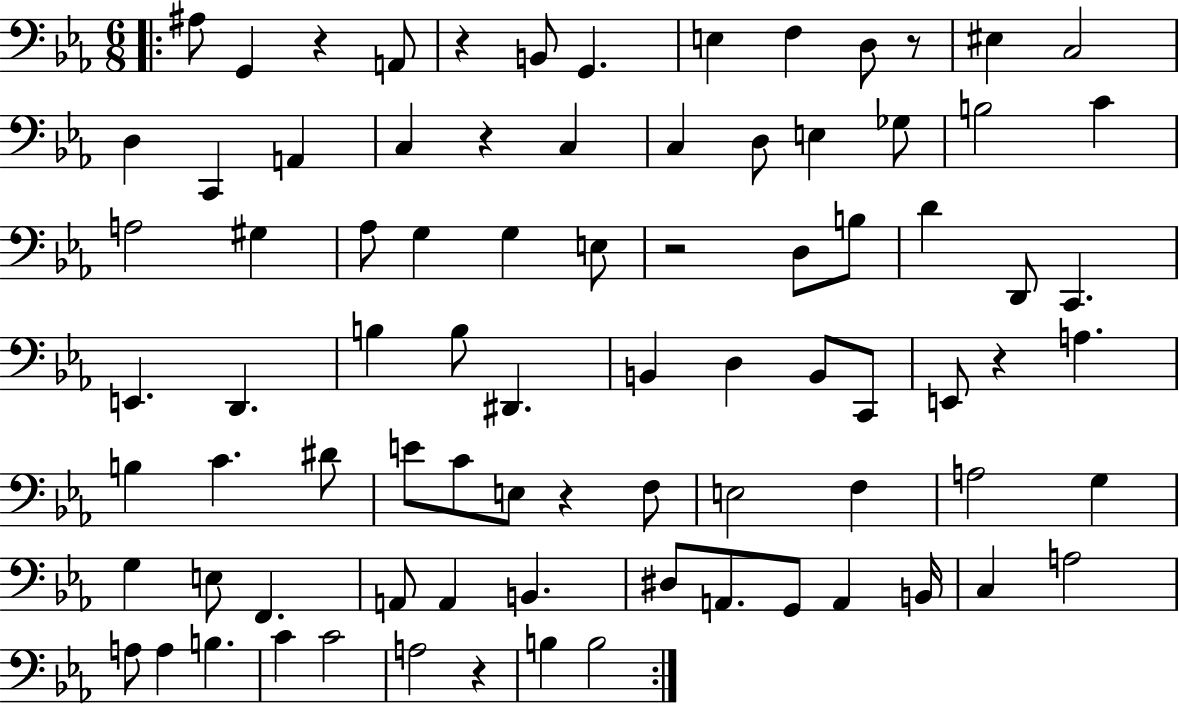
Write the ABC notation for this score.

X:1
T:
M:6/8
L:1/8
K:Eb clef=bass
|: ^A, G,,2 z2 =A,, | z2 =B,, G,,3 | =E,2 F,2 D, z | ^E,2 C,4 |
D,2 C,,2 =A,,2 | C,2 z2 C,2 | C,2 D, =E,2 _G, | =B,4 C2 |
=A,4 ^G,2 | A, G,2 G,2 =E, | z4 D, =B, | D2 D,, C,,3 |
=E,,3 D,,3 | =B,2 =B, ^D,,3 | =B,,2 D,2 =B,, C,, | =E,, z2 =A,3 |
=B,2 C3 ^D | =E C =E, z2 F, | =E,4 F,2 | =A,4 G,2 |
G,2 =E, F,,3 | =A,, =A,,2 =B,,3 | ^D, =A,,3/2 G,, =A,,2 =B,,/2 | C,2 =A,4 |
=A, =A,2 =B,3 | C2 C4 | =A,4 z2 | =B,2 =B,4 :|